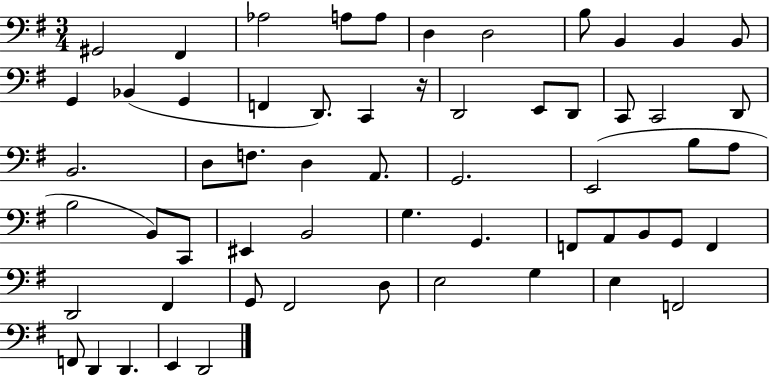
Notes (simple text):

G#2/h F#2/q Ab3/h A3/e A3/e D3/q D3/h B3/e B2/q B2/q B2/e G2/q Bb2/q G2/q F2/q D2/e. C2/q R/s D2/h E2/e D2/e C2/e C2/h D2/e B2/h. D3/e F3/e. D3/q A2/e. G2/h. E2/h B3/e A3/e B3/h B2/e C2/e E#2/q B2/h G3/q. G2/q. F2/e A2/e B2/e G2/e F2/q D2/h F#2/q G2/e F#2/h D3/e E3/h G3/q E3/q F2/h F2/e D2/q D2/q. E2/q D2/h